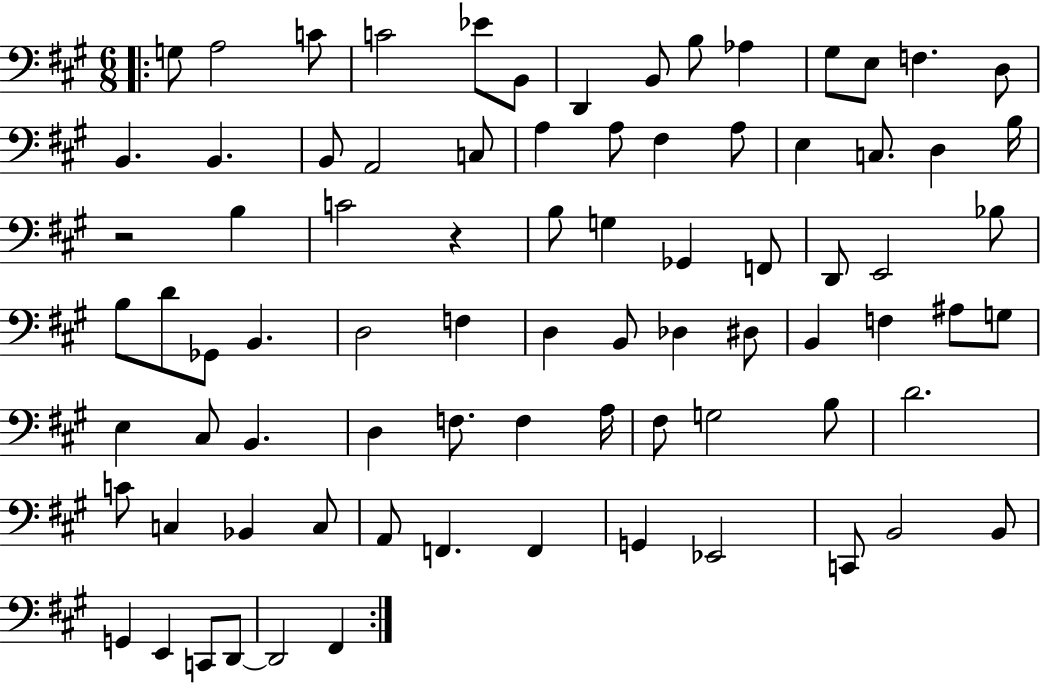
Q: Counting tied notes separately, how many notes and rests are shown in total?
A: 81